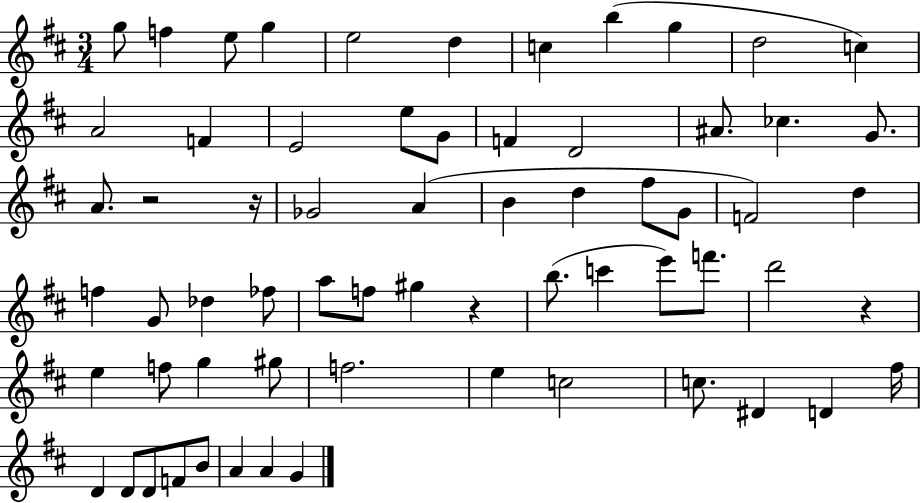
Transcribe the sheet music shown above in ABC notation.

X:1
T:
M:3/4
L:1/8
K:D
g =f2 e g2 | e4 d2 | =c2 (b2 g2 | d4 =c2) |
A4 =F2 | E4 e G | =F2 D4 | ^A3/2 _c3 G3/2 |
A3/2 z4 z/2 | _G4 (A2 | B2 d2 f G | =F4) d2 |
=f2 G _d2 _f | a =f ^g2 z2 | (b3/2 =c'2 e') =f'3/2 | d'4 z2 |
e2 =f g2 ^g | =f6 | e2 =c4 | =c3/2 ^D2 =D2 f/2 |
D2 D D =F B | A2 A2 G2 |]